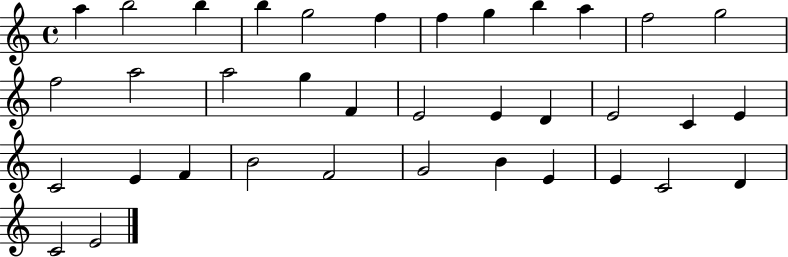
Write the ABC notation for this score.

X:1
T:
M:C
L:1/8
K:C
a2 b4 b2 | b2 g4 f2 | f2 g2 b2 a2 | f4 g4 |
f4 a4 | a4 g2 F2 | E4 E2 D2 | E4 C2 E2 |
C4 E2 F2 | B4 F4 | G4 B2 E2 | E2 C4 D2 |
C4 E4 |]